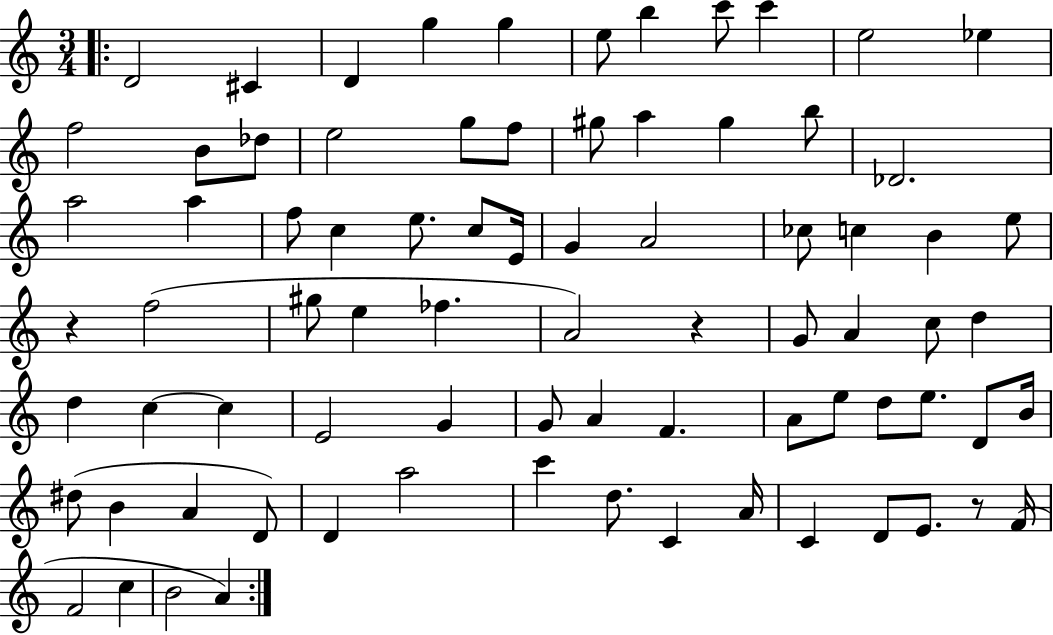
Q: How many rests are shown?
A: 3